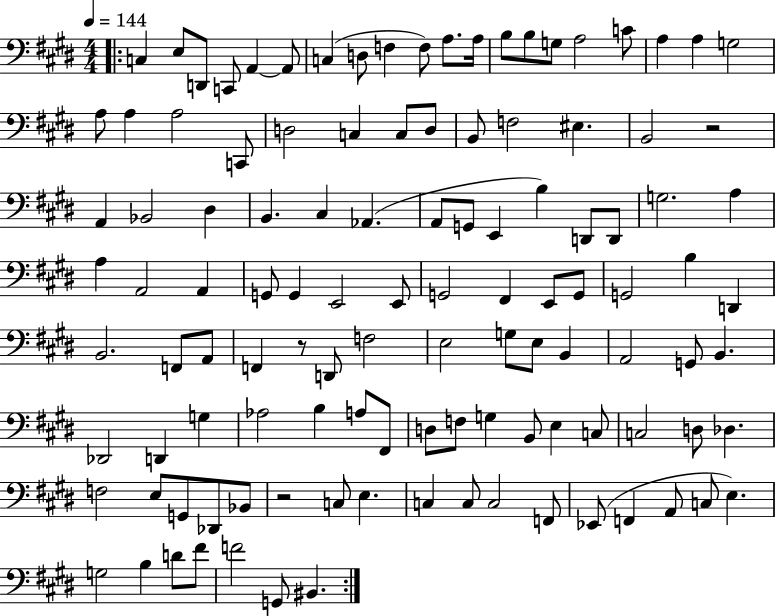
{
  \clef bass
  \numericTimeSignature
  \time 4/4
  \key e \major
  \tempo 4 = 144
  \repeat volta 2 { \bar ".|:" c4 e8 d,8 c,8 a,4~ a,8 | c4( d8 f4 f8) a8. a16 | b8 b8 g8 a2 c'8 | a4 a4 g2 | \break a8 a4 a2 c,8 | d2 c4 c8 d8 | b,8 f2 eis4. | b,2 r2 | \break a,4 bes,2 dis4 | b,4. cis4 aes,4.( | a,8 g,8 e,4 b4) d,8 d,8 | g2. a4 | \break a4 a,2 a,4 | g,8 g,4 e,2 e,8 | g,2 fis,4 e,8 g,8 | g,2 b4 d,4 | \break b,2. f,8 a,8 | f,4 r8 d,8 f2 | e2 g8 e8 b,4 | a,2 g,8 b,4. | \break des,2 d,4 g4 | aes2 b4 a8 fis,8 | d8 f8 g4 b,8 e4 c8 | c2 d8 des4. | \break f2 e8 g,8 des,8 bes,8 | r2 c8 e4. | c4 c8 c2 f,8 | ees,8( f,4 a,8 c8 e4.) | \break g2 b4 d'8 fis'8 | f'2 g,8 bis,4. | }
}